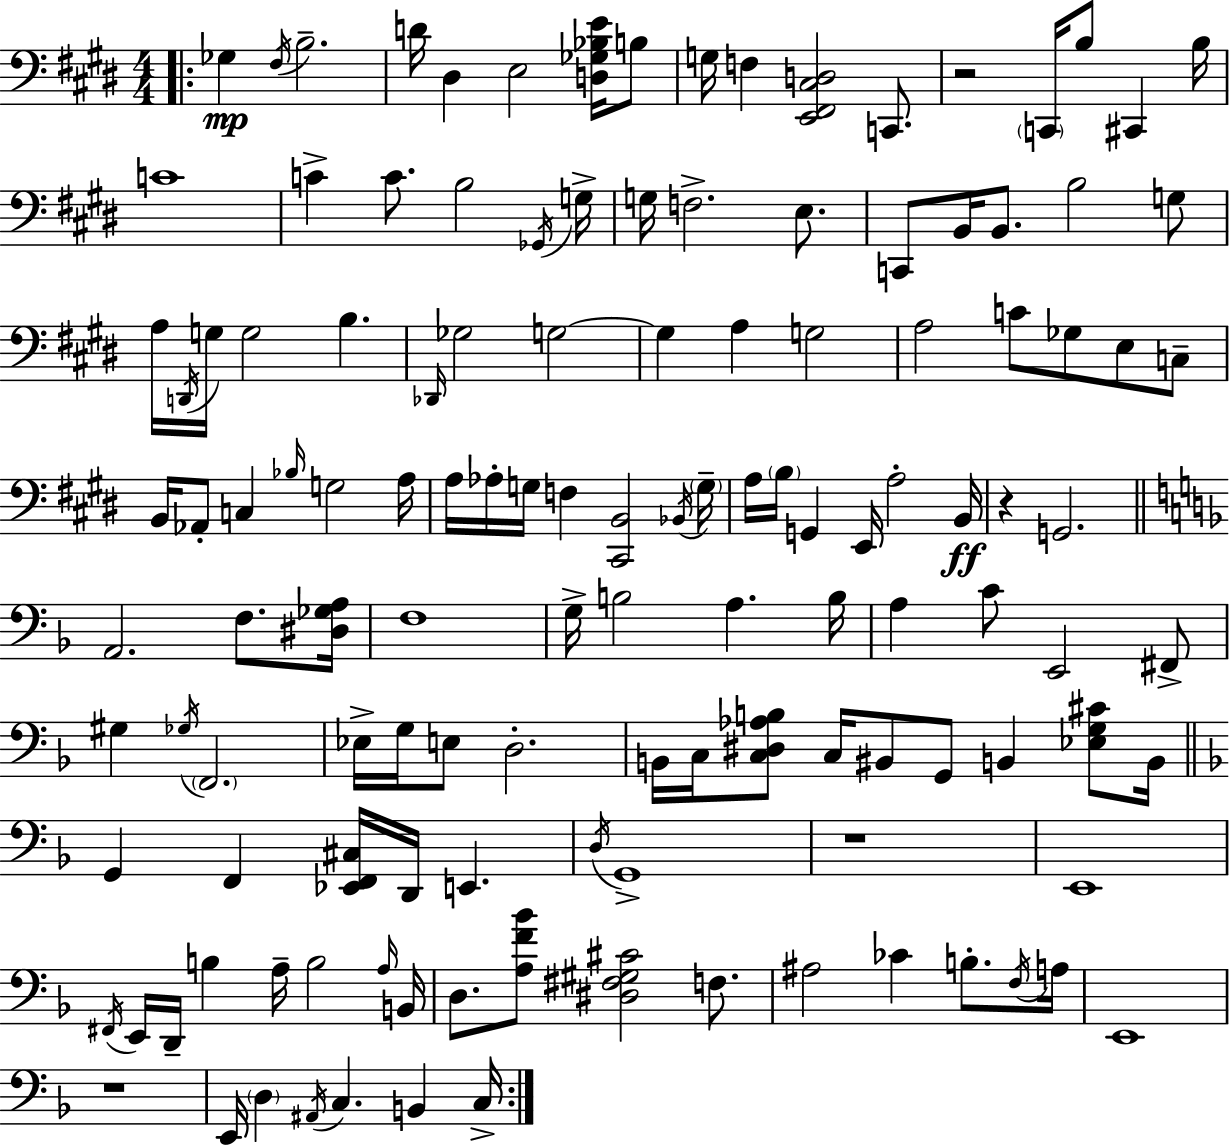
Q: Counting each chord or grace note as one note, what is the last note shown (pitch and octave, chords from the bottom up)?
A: C3